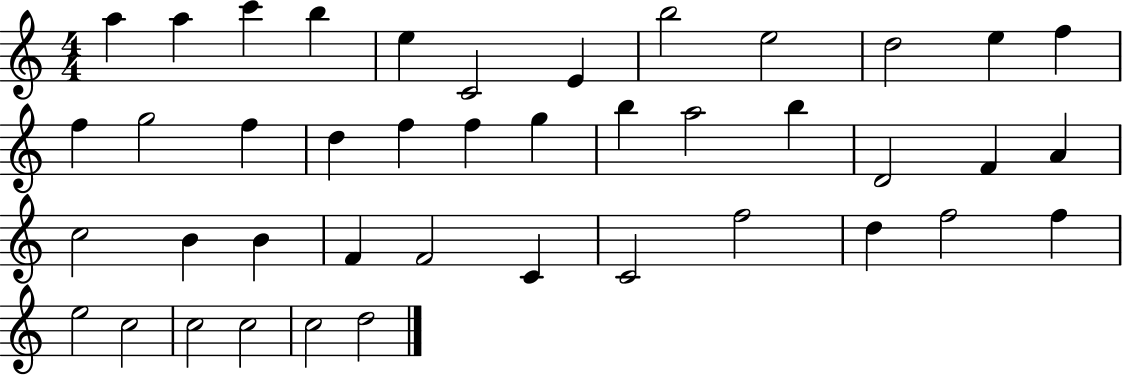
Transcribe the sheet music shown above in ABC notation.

X:1
T:
M:4/4
L:1/8
K:C
a2 a2 c'2 b2 | e2 C4 E2 | b4 e4 | d4 e2 f2 |
f2 g4 f2 | d2 f2 f2 g2 | b2 a4 b2 | D4 F2 A2 |
c4 B2 B2 | F2 F4 C2 | C4 f4 | d2 f4 f2 |
e4 c4 | c4 c4 | c4 d4 |]